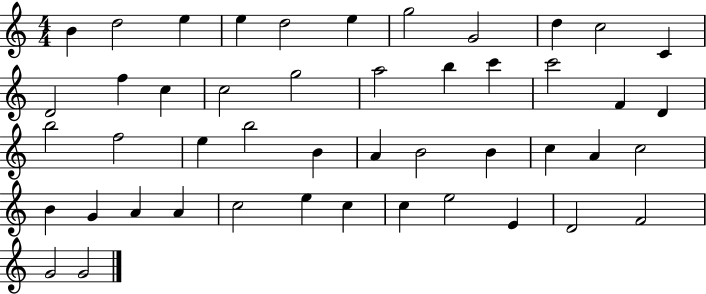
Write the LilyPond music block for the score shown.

{
  \clef treble
  \numericTimeSignature
  \time 4/4
  \key c \major
  b'4 d''2 e''4 | e''4 d''2 e''4 | g''2 g'2 | d''4 c''2 c'4 | \break d'2 f''4 c''4 | c''2 g''2 | a''2 b''4 c'''4 | c'''2 f'4 d'4 | \break b''2 f''2 | e''4 b''2 b'4 | a'4 b'2 b'4 | c''4 a'4 c''2 | \break b'4 g'4 a'4 a'4 | c''2 e''4 c''4 | c''4 e''2 e'4 | d'2 f'2 | \break g'2 g'2 | \bar "|."
}